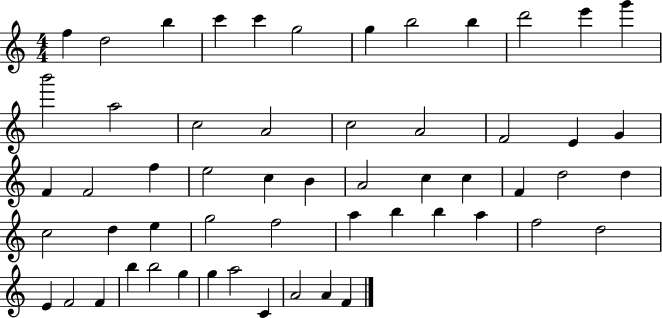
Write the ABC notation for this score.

X:1
T:
M:4/4
L:1/8
K:C
f2 d4 b2 | c'2 c'2 g4 | g2 b4 b2 | d'4 e'2 g'2 |
b'4 a4 | c4 A4 | c4 A4 | F4 E2 G2 |
F2 F4 f2 | e4 c2 B2 | A4 c2 c2 | F2 d4 d2 |
c4 d2 e2 | g4 f4 | a2 b2 b2 a2 | f4 d4 |
E2 F4 F2 | b2 b4 g2 | g2 a4 C2 | A4 A2 F2 |]